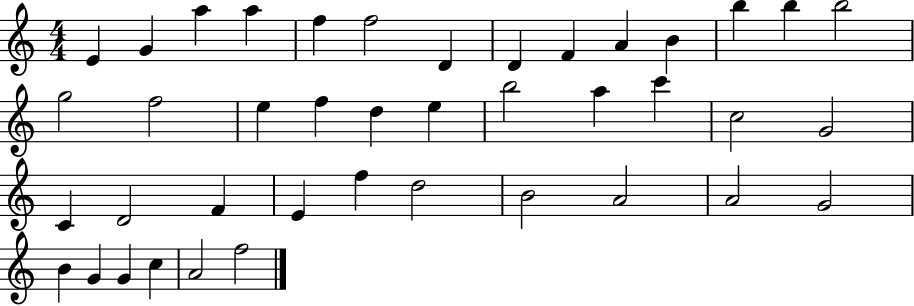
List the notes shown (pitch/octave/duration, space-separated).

E4/q G4/q A5/q A5/q F5/q F5/h D4/q D4/q F4/q A4/q B4/q B5/q B5/q B5/h G5/h F5/h E5/q F5/q D5/q E5/q B5/h A5/q C6/q C5/h G4/h C4/q D4/h F4/q E4/q F5/q D5/h B4/h A4/h A4/h G4/h B4/q G4/q G4/q C5/q A4/h F5/h